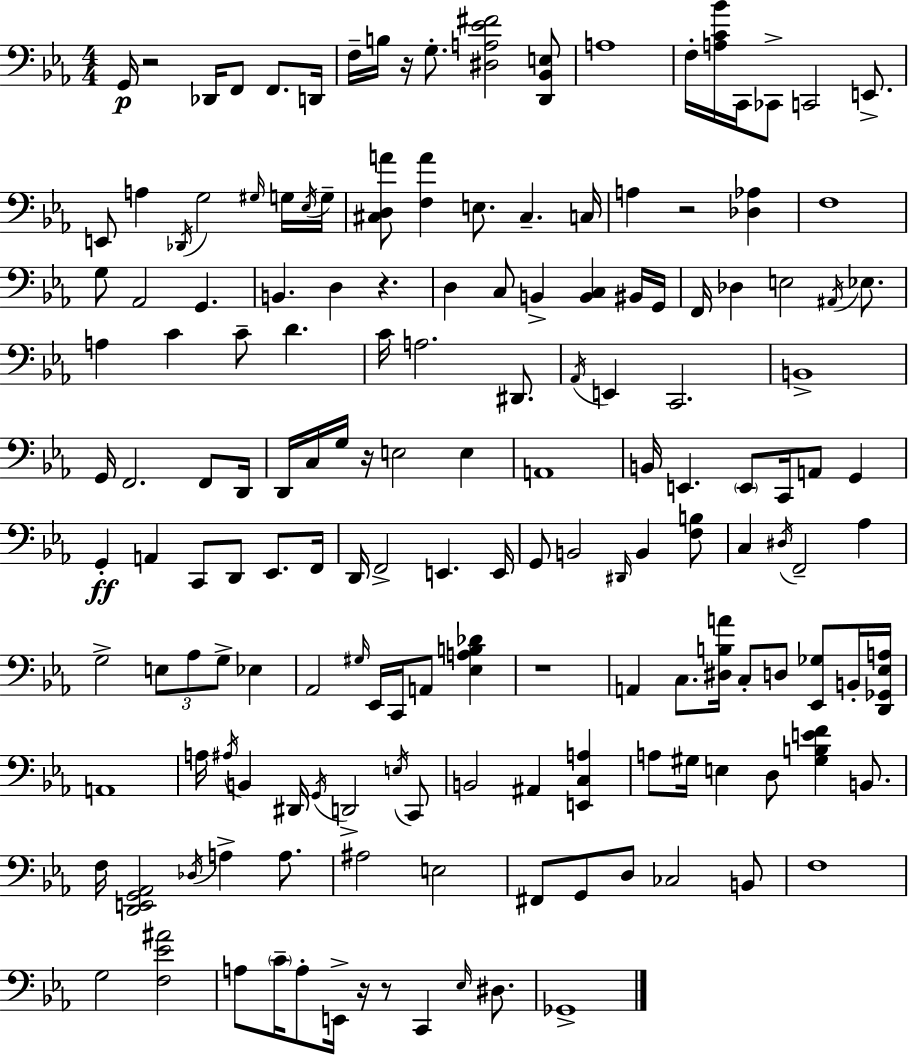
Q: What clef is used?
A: bass